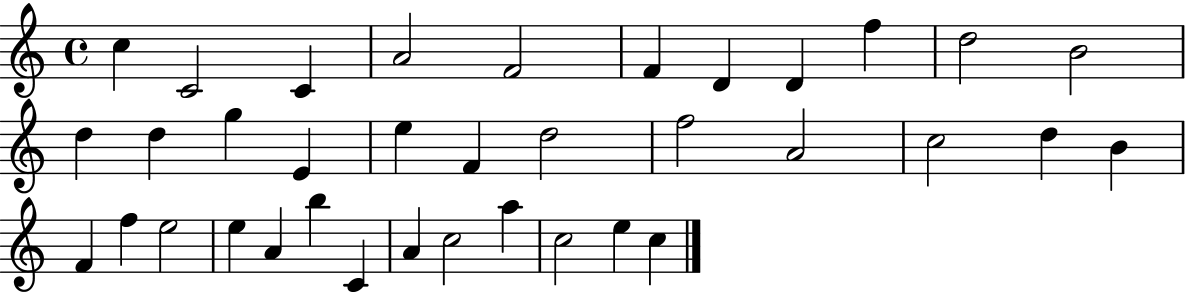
{
  \clef treble
  \time 4/4
  \defaultTimeSignature
  \key c \major
  c''4 c'2 c'4 | a'2 f'2 | f'4 d'4 d'4 f''4 | d''2 b'2 | \break d''4 d''4 g''4 e'4 | e''4 f'4 d''2 | f''2 a'2 | c''2 d''4 b'4 | \break f'4 f''4 e''2 | e''4 a'4 b''4 c'4 | a'4 c''2 a''4 | c''2 e''4 c''4 | \break \bar "|."
}